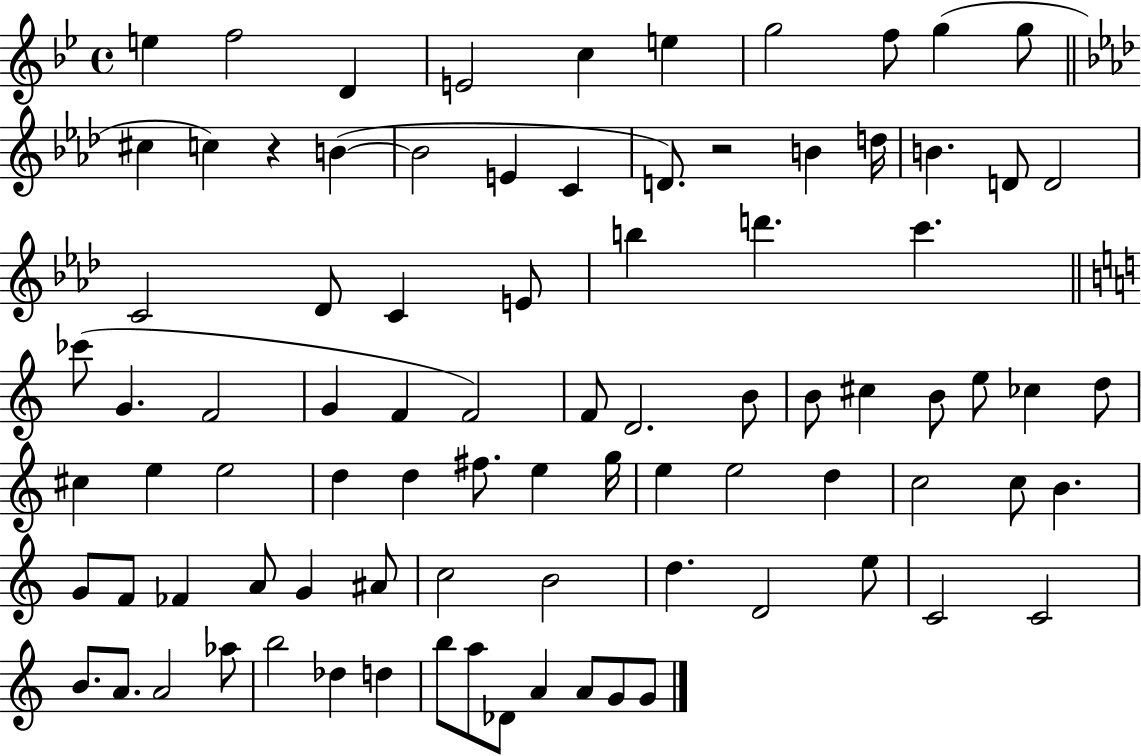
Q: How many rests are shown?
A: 2